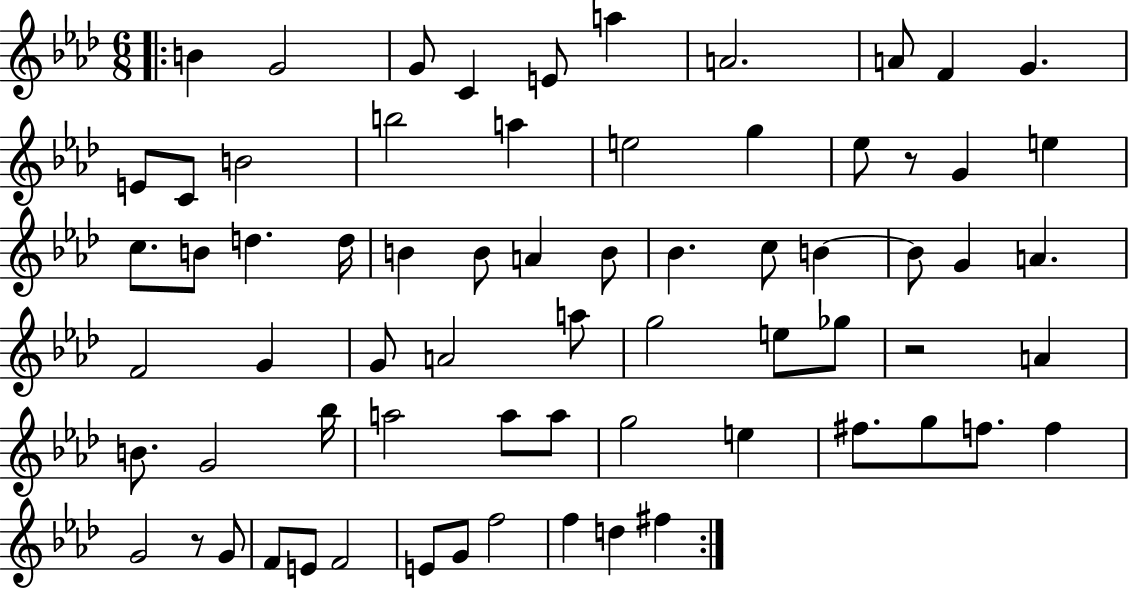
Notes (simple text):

B4/q G4/h G4/e C4/q E4/e A5/q A4/h. A4/e F4/q G4/q. E4/e C4/e B4/h B5/h A5/q E5/h G5/q Eb5/e R/e G4/q E5/q C5/e. B4/e D5/q. D5/s B4/q B4/e A4/q B4/e Bb4/q. C5/e B4/q B4/e G4/q A4/q. F4/h G4/q G4/e A4/h A5/e G5/h E5/e Gb5/e R/h A4/q B4/e. G4/h Bb5/s A5/h A5/e A5/e G5/h E5/q F#5/e. G5/e F5/e. F5/q G4/h R/e G4/e F4/e E4/e F4/h E4/e G4/e F5/h F5/q D5/q F#5/q